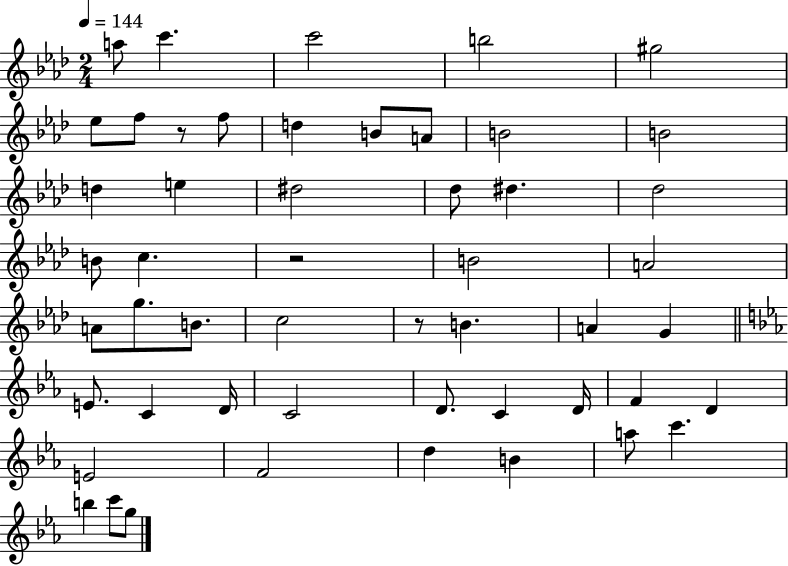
A5/e C6/q. C6/h B5/h G#5/h Eb5/e F5/e R/e F5/e D5/q B4/e A4/e B4/h B4/h D5/q E5/q D#5/h Db5/e D#5/q. Db5/h B4/e C5/q. R/h B4/h A4/h A4/e G5/e. B4/e. C5/h R/e B4/q. A4/q G4/q E4/e. C4/q D4/s C4/h D4/e. C4/q D4/s F4/q D4/q E4/h F4/h D5/q B4/q A5/e C6/q. B5/q C6/e G5/e